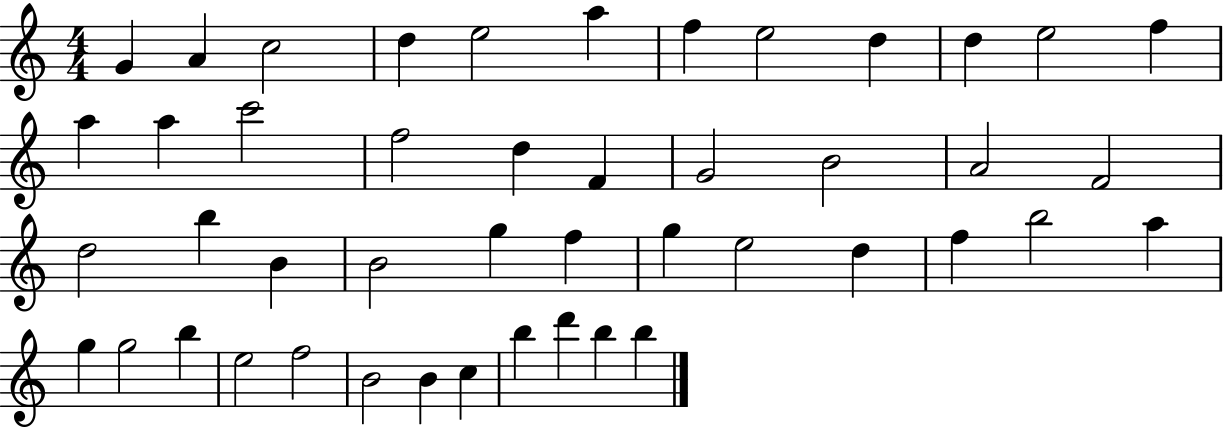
X:1
T:
M:4/4
L:1/8
K:C
G2 A2 c4 | d2 e4 a2 | f2 e4 d2 | d2 e4 f2 |
a2 a2 c'4 | f4 d2 F2 | G4 B4 | A4 F4 |
d4 b2 B2 | B4 g2 f2 | g2 e4 d2 | f2 b4 a2 |
g2 g4 b2 | e4 f4 | B4 B2 c2 | b2 d'2 b2 b2 |]